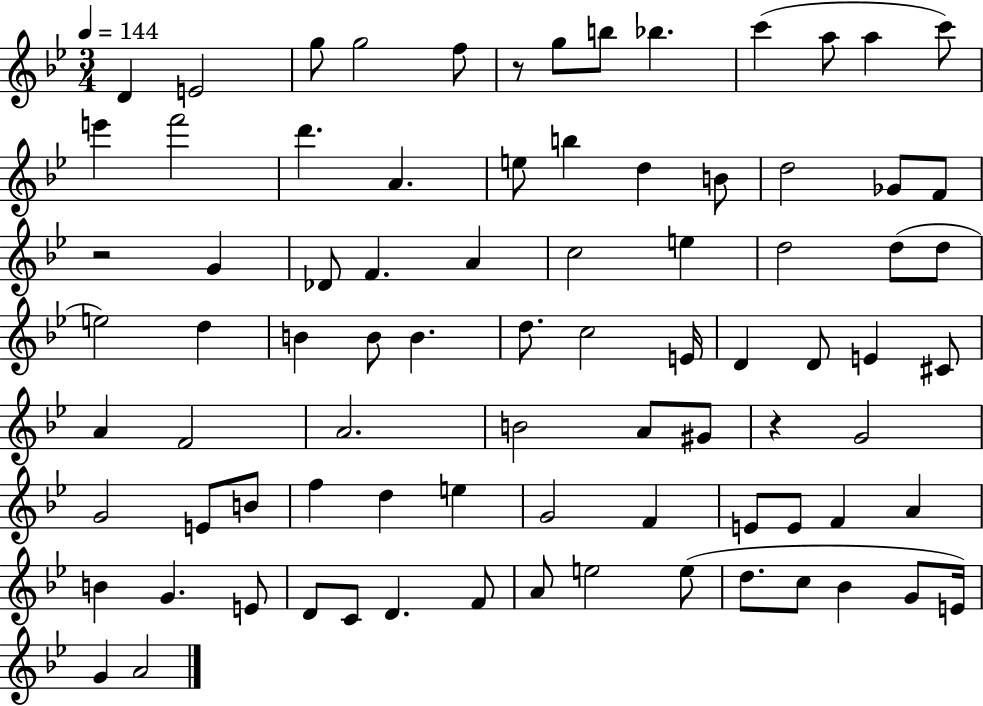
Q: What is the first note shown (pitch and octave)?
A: D4